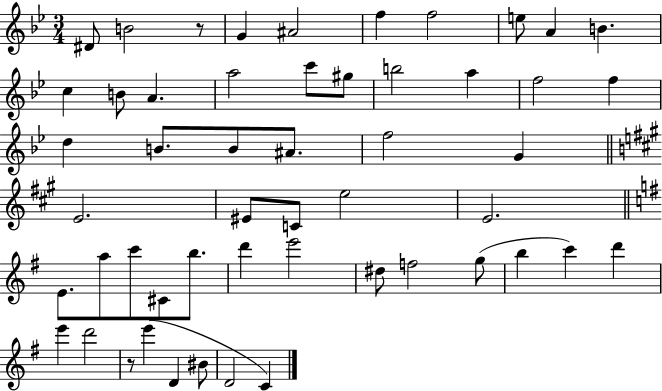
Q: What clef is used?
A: treble